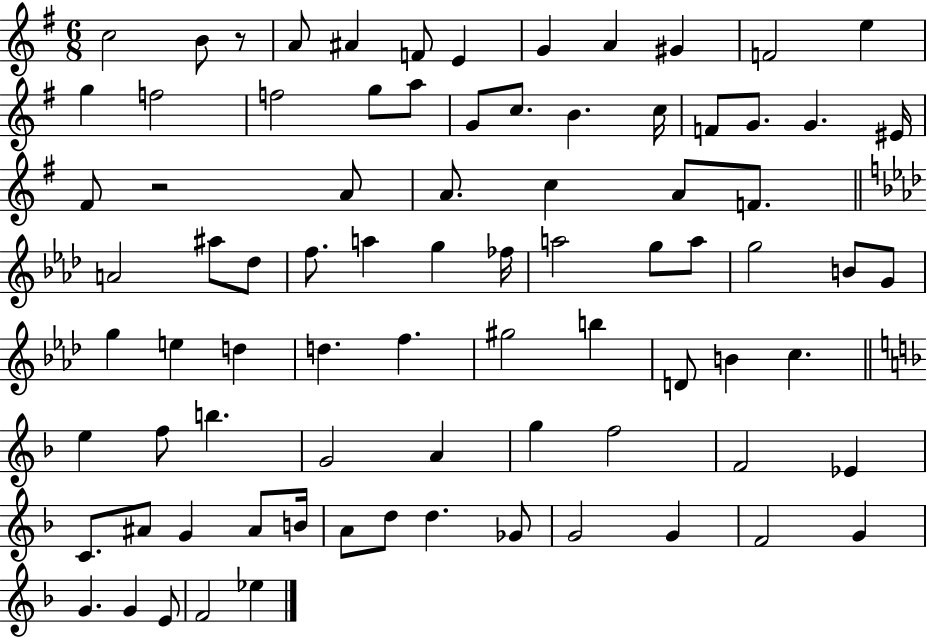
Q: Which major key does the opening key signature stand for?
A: G major